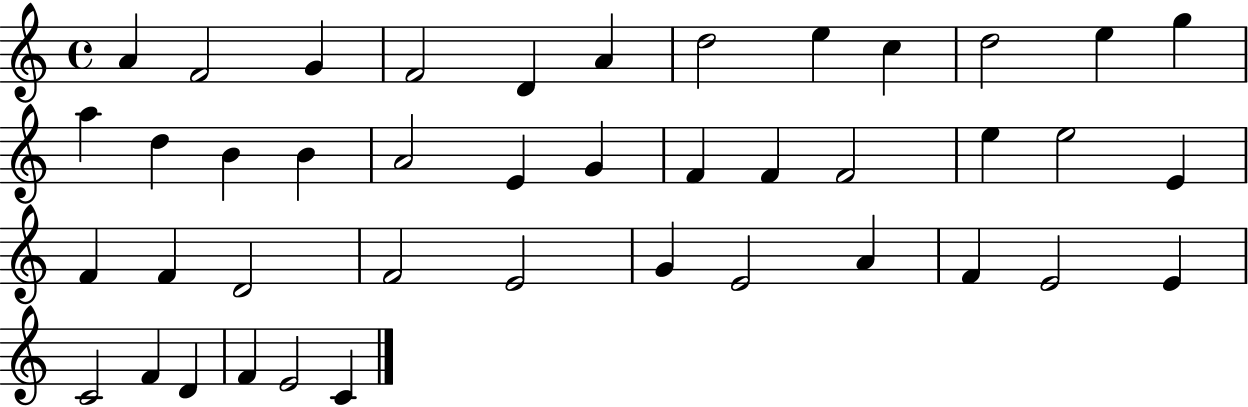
{
  \clef treble
  \time 4/4
  \defaultTimeSignature
  \key c \major
  a'4 f'2 g'4 | f'2 d'4 a'4 | d''2 e''4 c''4 | d''2 e''4 g''4 | \break a''4 d''4 b'4 b'4 | a'2 e'4 g'4 | f'4 f'4 f'2 | e''4 e''2 e'4 | \break f'4 f'4 d'2 | f'2 e'2 | g'4 e'2 a'4 | f'4 e'2 e'4 | \break c'2 f'4 d'4 | f'4 e'2 c'4 | \bar "|."
}